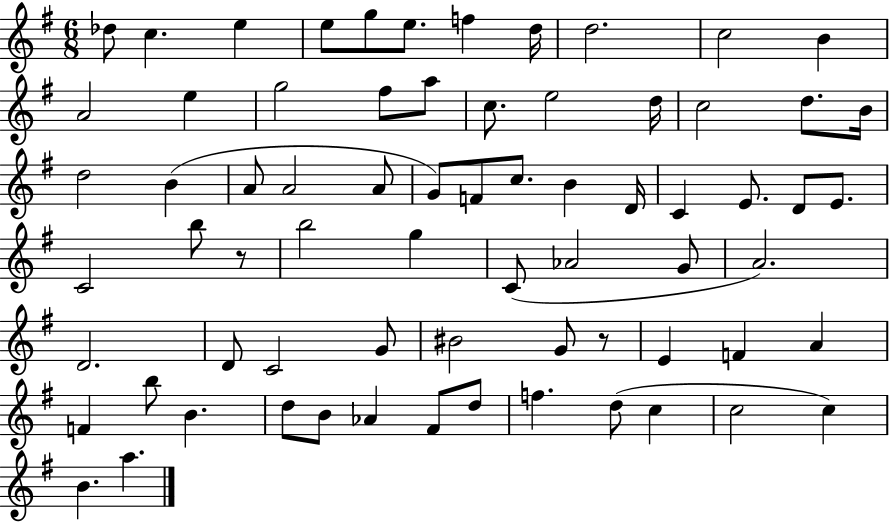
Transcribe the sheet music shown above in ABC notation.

X:1
T:
M:6/8
L:1/8
K:G
_d c3 e2 | e g e3/2 =f2 d/2 | d6 | c4 B2 |
A4 e2 | g4 f a | c3/2 e4 d/2 | c4 d3/2 B/2 |
d4 (B2 | A A4 A | G) =F c3/2 B2 D/2 | C2 E3/2 D E3/2 |
C4 b z | b4 g2 | (C _A4 G | A6) |
D6 | D C4 G | ^B4 G z | E2 =F2 A2 |
=F2 b B3 | d B _A2 F d | =f3 (d c2 | c4 c2) |
B3 a3 |]